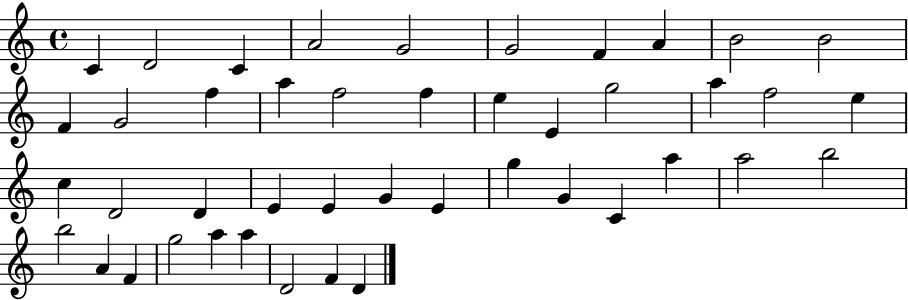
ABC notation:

X:1
T:
M:C
L:1/8
K:C
C2 D4 C2 | A4 G4 | G4 F2 A2 | B4 B4 |
F2 G4 f2 | a2 f4 f2 | e2 E2 g4 | a2 f4 e2 |
c2 D4 D2 | E2 E2 G2 E2 | g2 G2 C2 a2 | a4 b4 |
b4 A2 F2 | g4 a2 a2 | D4 F2 D2 |]